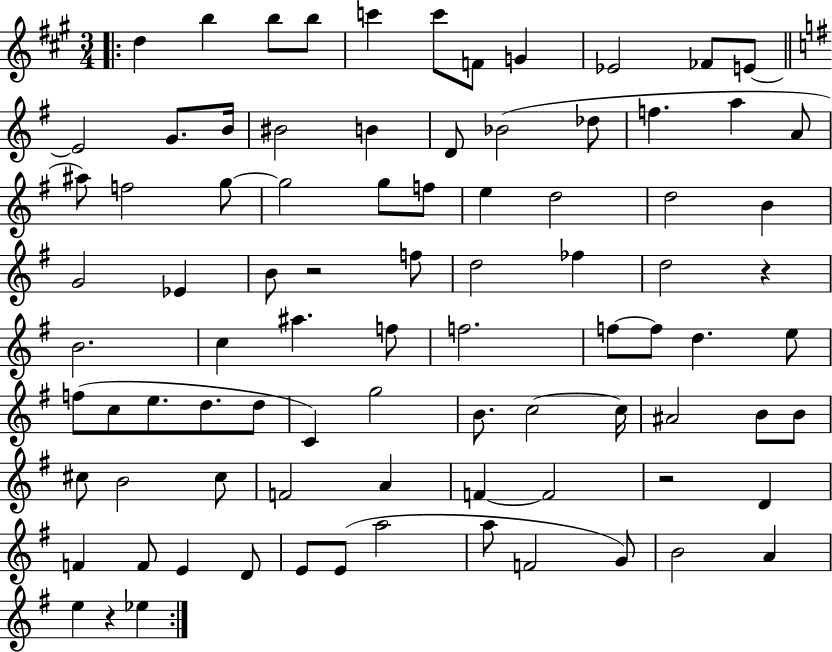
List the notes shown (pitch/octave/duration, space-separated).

D5/q B5/q B5/e B5/e C6/q C6/e F4/e G4/q Eb4/h Fb4/e E4/e E4/h G4/e. B4/s B#4/h B4/q D4/e Bb4/h Db5/e F5/q. A5/q A4/e A#5/e F5/h G5/e G5/h G5/e F5/e E5/q D5/h D5/h B4/q G4/h Eb4/q B4/e R/h F5/e D5/h Fb5/q D5/h R/q B4/h. C5/q A#5/q. F5/e F5/h. F5/e F5/e D5/q. E5/e F5/e C5/e E5/e. D5/e. D5/e C4/q G5/h B4/e. C5/h C5/s A#4/h B4/e B4/e C#5/e B4/h C#5/e F4/h A4/q F4/q F4/h R/h D4/q F4/q F4/e E4/q D4/e E4/e E4/e A5/h A5/e F4/h G4/e B4/h A4/q E5/q R/q Eb5/q